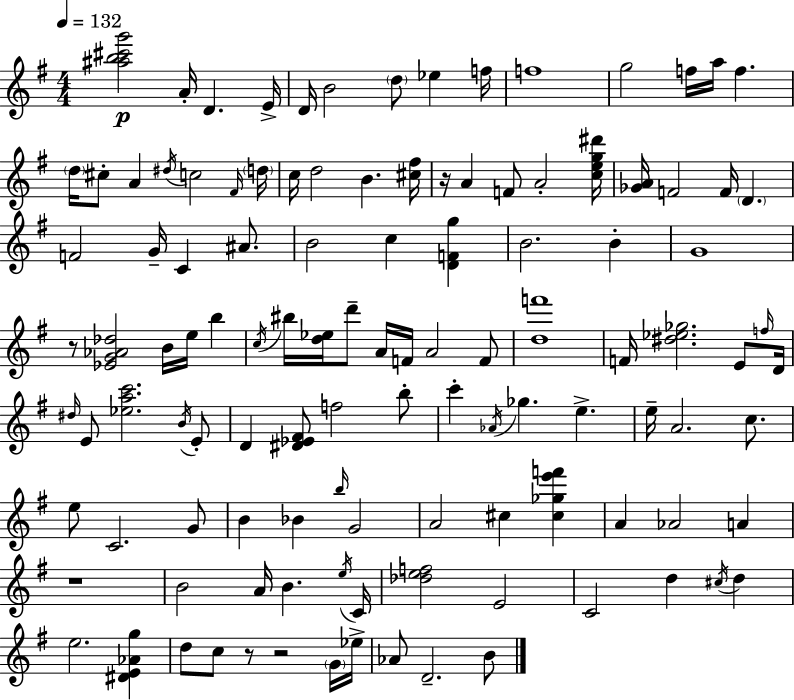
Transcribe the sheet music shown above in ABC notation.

X:1
T:
M:4/4
L:1/8
Q:1/4=132
K:Em
!p![^ab^c'g']4 .=A/2 D3 !accent!E/2 | D/2 B4 d _e2 =f/2 | =f8 | g4 =f/2 a/2 =f3 |
d/2 .^c A2 {/^d/2} =c4 {F/2} =d/2 | c/2 d4 B3 [^cf]/2 | z/2 A2 =F .A4 [ceg^d']/2 | [_GA]/2 =F4 =F/2 D3 |
=F4 !tenuto!G/2 C2 ^A3/2 | B4 c2 [D=Fg]2 | B6 .B2 | G8 |
z [_EG_A_d]4 B/2 =e/2 b2 | {/c/2} ^b/2 [d_e]/2 !tenuto!d' A/2 =F/2 A4 =F | [d=f']8 | =F/2 [^d_e_g]6 =E {=f/2} =D/2 |
{^d/2} E [_eac']6 {/B/2} .=E | D2 [^D_EF] =f4 .b | .c'2 {/_A/2} _g3 !accent!e3 | !tenuto!e/2 A6 c3/2 |
e C6 G | B2 _B2 {=b/2} G4 | A4 ^c2 [^c_ge'=f']2 | A2 _A4 =A2 |
z8 | B4 A/2 B3 {/e/2} C/2 | [_de=f]4 E4 | C4 d2 {/^c/2} d2 |
e6 [^DE_Ag]2 | d c z z4 G/2 !accent!_e/2 | _A !tenuto!D6 B |]